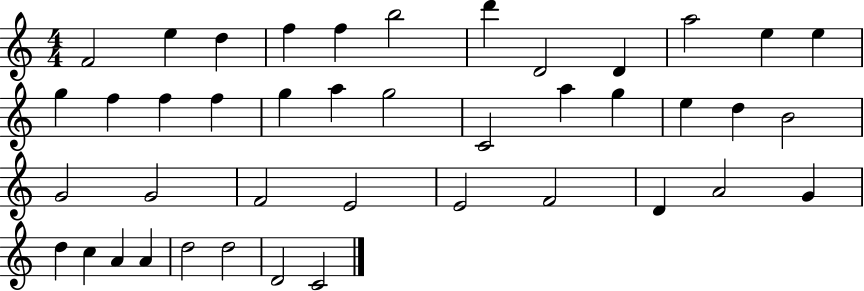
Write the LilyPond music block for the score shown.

{
  \clef treble
  \numericTimeSignature
  \time 4/4
  \key c \major
  f'2 e''4 d''4 | f''4 f''4 b''2 | d'''4 d'2 d'4 | a''2 e''4 e''4 | \break g''4 f''4 f''4 f''4 | g''4 a''4 g''2 | c'2 a''4 g''4 | e''4 d''4 b'2 | \break g'2 g'2 | f'2 e'2 | e'2 f'2 | d'4 a'2 g'4 | \break d''4 c''4 a'4 a'4 | d''2 d''2 | d'2 c'2 | \bar "|."
}